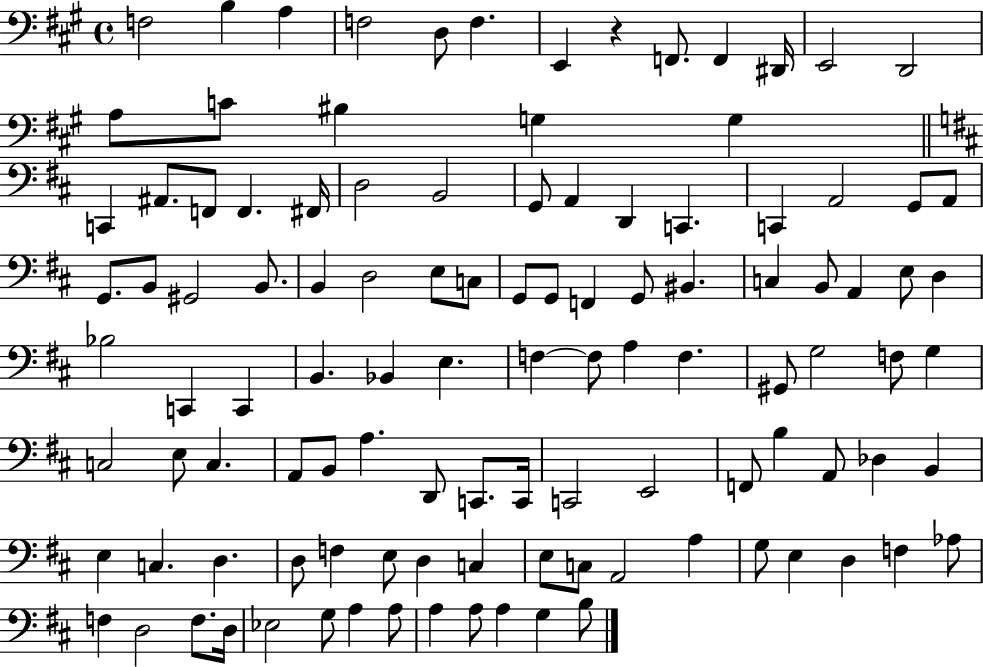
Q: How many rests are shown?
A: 1